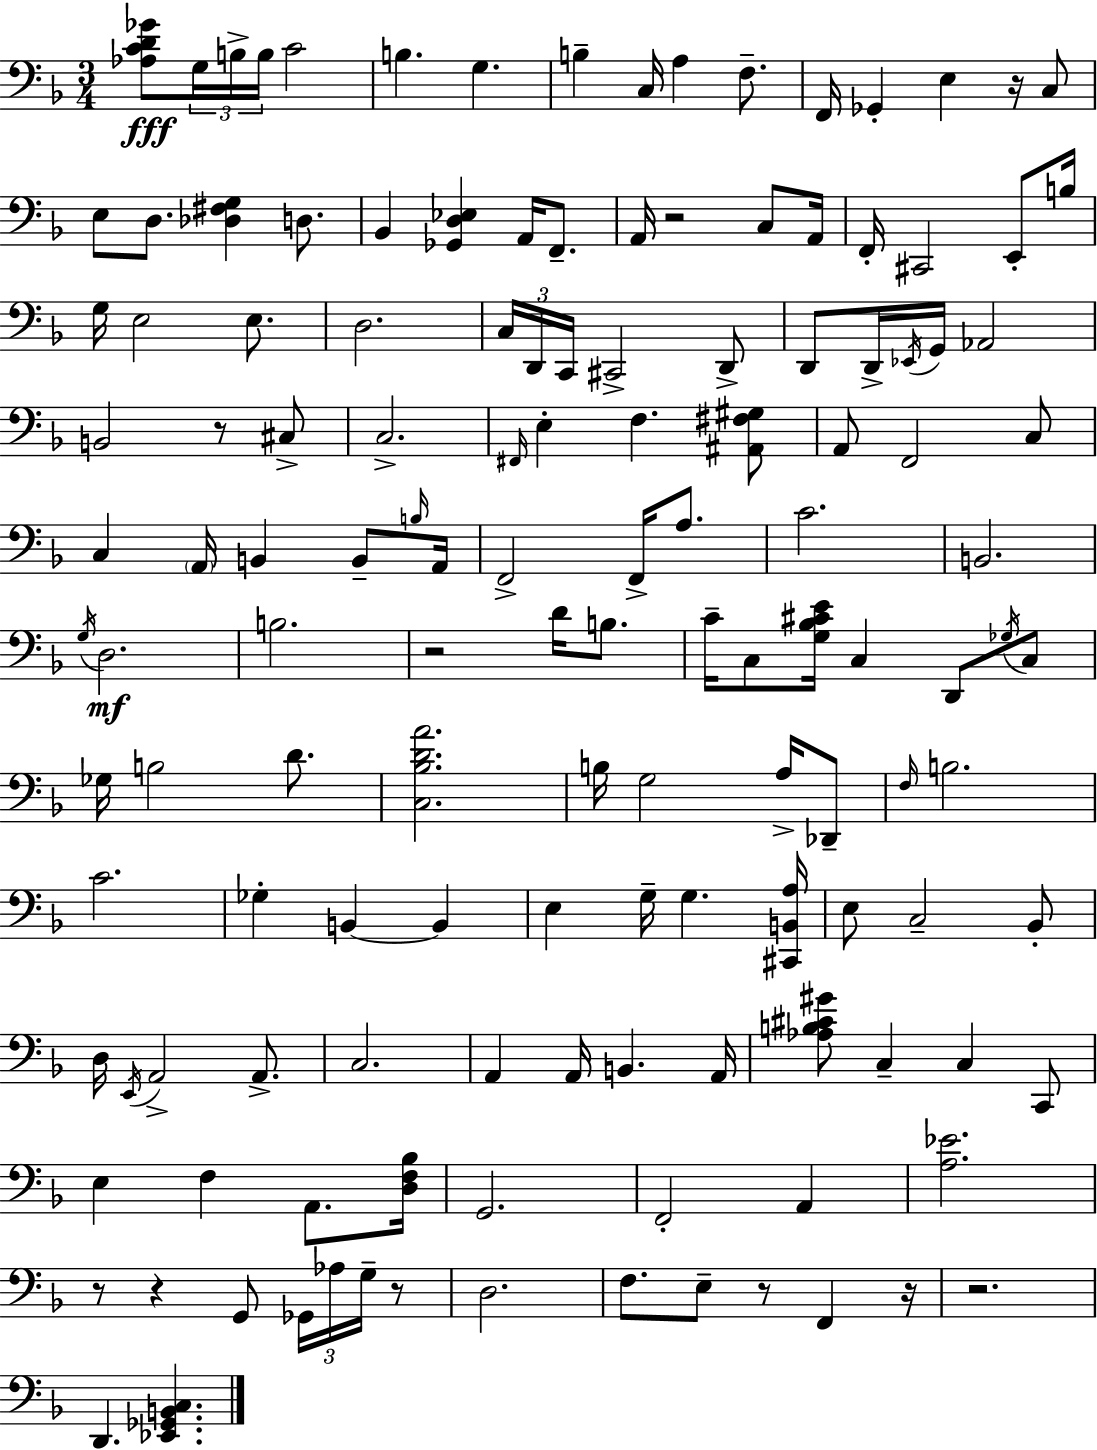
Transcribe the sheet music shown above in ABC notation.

X:1
T:
M:3/4
L:1/8
K:F clef=bass
!fff![_A,CD_G] (3=G,/2 !accent!=B,/2 =B,/2 C4 | =B,3 G,3 | !tenuto!=B,2 C,/2 A,2 !tenuto!F,3/2 | F,,/2 ._G,,2 E,2 z/2 C, |
E, D,3/2 [_D,^F,G,]2 =D,3/2 | B,,2 [_G,,D,_E,]2 A,,/2 !tenuto!F,,3/2 | A,,/2 z4 C, A,,/2 | .F,,/2 ^C,,4 .E,, =B,/2 |
G,/2 E,4 E,3/2 | D,6 | (3C,/2 D,,/2 C,,/2 !accent!^C,,4 !accent!D,, | D,, !accent!D,,/2 {/_E,,/2} G,,/2 _A,,4 |
=B,,4 z !accent!^C, | !accent!C,6 | {^F,,/2} .E,2 =F,3 [^A,,^F,^G,] | A,, F,,4 C, |
C,2 A,,/2 =B,,2 !tenuto!=B,, {=B,/2} A,,/2 | !accent!F,,4 !accent!F,,/2 A,3/2 | C6 | =B,,6 |
{/G,/2} !mf!D,6 | =B,6 | z4 D/2 =B,3/2 | !tenuto!C/2 C, [G,B,^CE]/2 =C,2 D,, {/_G,/2} =C, |
_G,/2 =B,4 D3/2 | [C,B,DA]6 | =B,/2 G,4 !accent!A,/2 !tenuto!_D,, | {F,/2} =B,6 |
C6 | ._G,2 =B,,2- =B,,2 | E,2 !tenuto!G,/2 G,3 [^C,,=B,,A,]/2 | E, !tenuto!C,4 .B,, |
D,/2 {/E,,/2} !accent!A,,4 !accent!A,,3/2 | C,6 | A,,2 A,,/2 =B,,3 A,,/2 | [_A,=B,^C^G] !tenuto!=C,2 =C,2 =C,, |
E,2 F,2 A,,3/2 [D,F,B,]/2 | G,,6 | .F,,4 A,,2 | [A,_E]6 |
z z2 G,, (3_G,,/2 _A,/2 !tenuto!=G,/2 z | D,6 | F,3/2 !tenuto!E, z F,,2 z/2 | z6 |
D,,3 [_E,,_G,,=B,,C,]3 |]